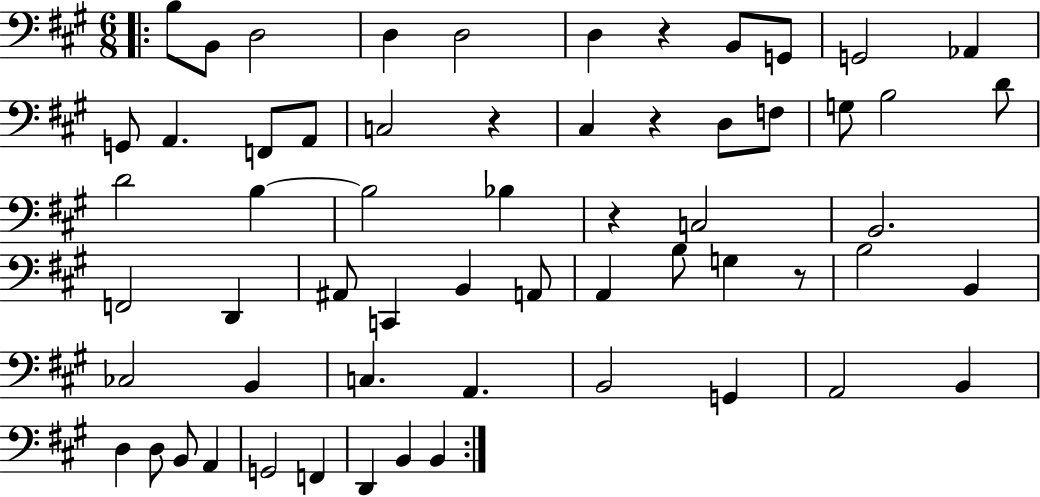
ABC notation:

X:1
T:
M:6/8
L:1/8
K:A clef=bass
|: B, B,, D,4 | D,2 D,4 | D,2 z2 B,, =G,, | =G,,4 _A,,2 |
=G,, A,,3 =F,, A,, | =C,4 z2 | C,2 z2 D, =F, | =G, B,4 D |
D4 B,2- | B,4 _B,2 | z2 =C,4 | B,,6 |
=F,,4 D,,2 | ^A,, =C,,2 B,,2 =A,, | A,,2 B, =G,2 z | B,4 B,,2 |
_C,4 B,,2 | =C,3 A,,3 | B,,4 =G,,2 | A,,4 B,,2 |
D,2 D, B,, A,,2 | =G,,4 =F,,2 | D,,2 B,,2 B,,2 :|